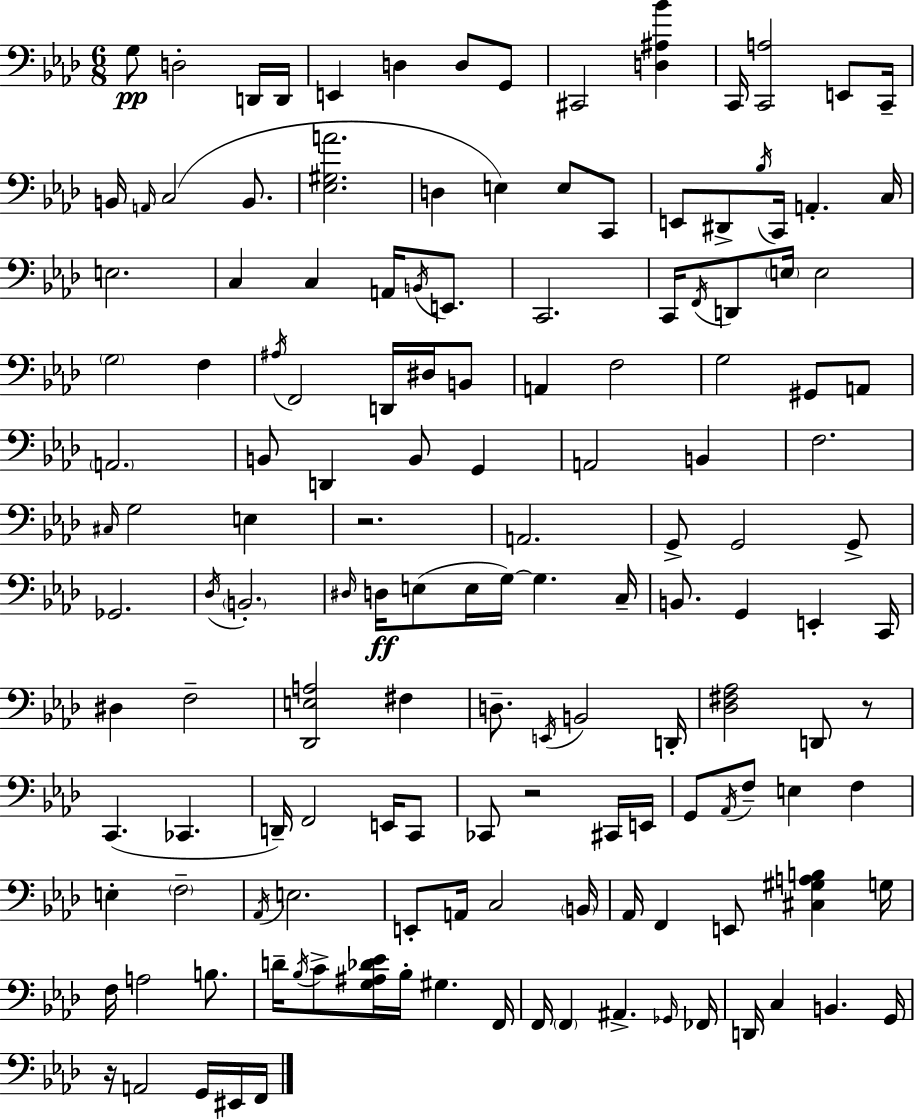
{
  \clef bass
  \numericTimeSignature
  \time 6/8
  \key f \minor
  g8\pp d2-. d,16 d,16 | e,4 d4 d8 g,8 | cis,2 <d ais bes'>4 | c,16 <c, a>2 e,8 c,16-- | \break b,16 \grace { a,16 }( c2 b,8. | <ees gis a'>2. | d4 e4) e8 c,8 | e,8 dis,8-> \acciaccatura { bes16 } c,16 a,4.-. c16 | \break e2. | c4 c4 a,16 \acciaccatura { b,16 } e,8. | c,2. | c,16 \acciaccatura { f,16 } d,8 \parenthesize e16 e2 | \break \parenthesize g2 f4 | \acciaccatura { ais16 } f,2 d,16 dis16 b,8 | a,4 f2 | g2 gis,8 a,8 | \break \parenthesize a,2. | b,8 d,4 b,8 g,4 | a,2 b,4 | f2. | \break \grace { cis16 } g2 e4 | r2. | a,2. | g,8-> g,2 g,8-> | \break ges,2. | \acciaccatura { des16 } \parenthesize b,2.-. | \grace { dis16 } d16\ff e8( e16 g16~) g4. c16-- | b,8. g,4 e,4-. c,16 | \break dis4 f2-- | <des, e a>2 fis4 | d8.-- \acciaccatura { e,16 } b,2 d,16-. | <des fis aes>2 d,8 r8 | \break c,4.( ces,4. | d,16--) f,2 e,16 c,8 | ces,8 r2 cis,16 e,16 | g,8 \acciaccatura { aes,16 } f8-- e4 f4 | \break e4-. \parenthesize f2-- | \acciaccatura { aes,16 } e2. | e,8-. a,16 c2 \parenthesize b,16 | aes,16 f,4 e,8 <cis gis a b>4 g16 | \break f16 a2 b8. | d'16-- \acciaccatura { bes16 } c'8-> <g ais des' ees'>16 bes16-. gis4. f,16 | f,16 \parenthesize f,4 ais,4.-> \grace { ges,16 } fes,16 | d,16 c4 b,4. g,16 | \break r16 a,2 g,16 eis,16 f,16 | \bar "|."
}